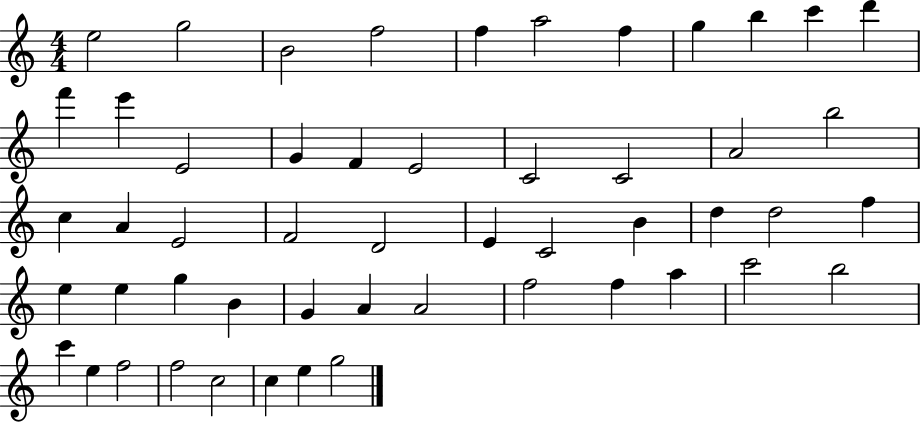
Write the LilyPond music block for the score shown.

{
  \clef treble
  \numericTimeSignature
  \time 4/4
  \key c \major
  e''2 g''2 | b'2 f''2 | f''4 a''2 f''4 | g''4 b''4 c'''4 d'''4 | \break f'''4 e'''4 e'2 | g'4 f'4 e'2 | c'2 c'2 | a'2 b''2 | \break c''4 a'4 e'2 | f'2 d'2 | e'4 c'2 b'4 | d''4 d''2 f''4 | \break e''4 e''4 g''4 b'4 | g'4 a'4 a'2 | f''2 f''4 a''4 | c'''2 b''2 | \break c'''4 e''4 f''2 | f''2 c''2 | c''4 e''4 g''2 | \bar "|."
}